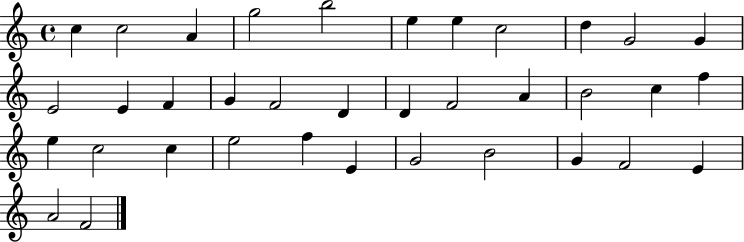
C5/q C5/h A4/q G5/h B5/h E5/q E5/q C5/h D5/q G4/h G4/q E4/h E4/q F4/q G4/q F4/h D4/q D4/q F4/h A4/q B4/h C5/q F5/q E5/q C5/h C5/q E5/h F5/q E4/q G4/h B4/h G4/q F4/h E4/q A4/h F4/h